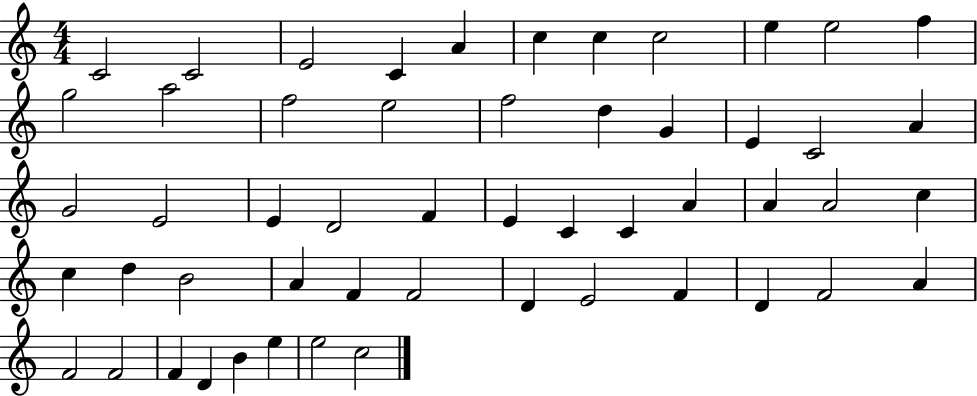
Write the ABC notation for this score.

X:1
T:
M:4/4
L:1/8
K:C
C4 C4 | E4 C2 A2 | c2 c2 c4 | e2 e4 f2 |
g4 a4 | f4 e4 | f4 d2 G2 | E2 C4 A2 |
G4 E4 | E2 D4 F2 | E2 C2 C2 A2 | A2 A4 c2 |
c2 d2 B4 | A2 F2 F4 | D2 E4 F2 | D2 F4 A2 |
F4 F4 | F2 D2 B2 e2 | e4 c4 |]